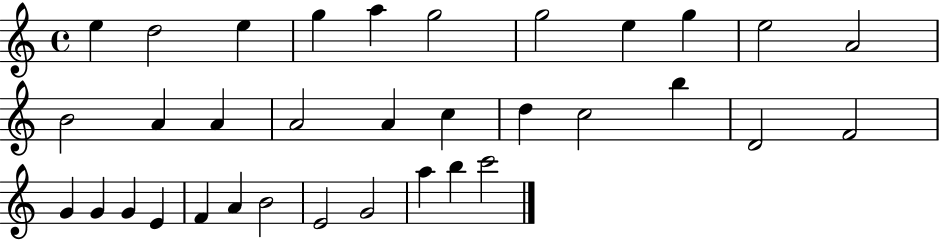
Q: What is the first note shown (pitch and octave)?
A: E5